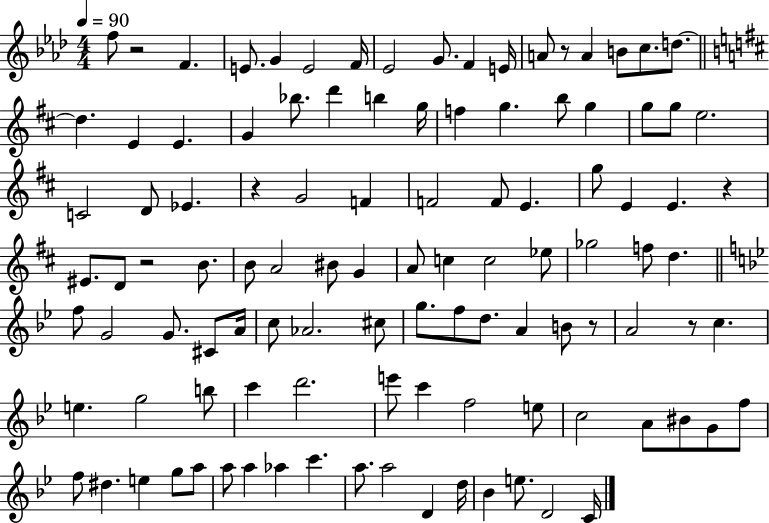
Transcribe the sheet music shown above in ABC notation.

X:1
T:
M:4/4
L:1/8
Q:1/4=90
K:Ab
f z4 F3 | =E3/2 G2 =E4 F/2 | E4 G3/2 F2 =E/2 | =A z =A2 =B c3/2 =d3/2- ||
K:Bm
d3 E2 E3 | G2 _b3/2 d'2 =b2 g/2 | =f2 g3 b g2 | g g e6 |
=C4 D _E3 | z2 G4 =F2 | =F4 =F E3 | g E2 E3 z2 |
^E3/2 D z4 B3/2 | B A4 ^B G2 | A =c2 =c4 _e | _g4 =f d3 ||
K:Bb
f G4 G3/2 ^C A/2 | c _A6 ^c | g3/2 f d3/2 A2 =B z | A4 z c3 |
=e3 g4 =b | c'2 d'6 | =e' c'2 f4 =e | c4 A ^B G f |
f ^d3 =e2 g a | a a2 _a2 c'3 | a3/2 a4 D2 d/2 | B2 =e3/2 D4 C/2 |]